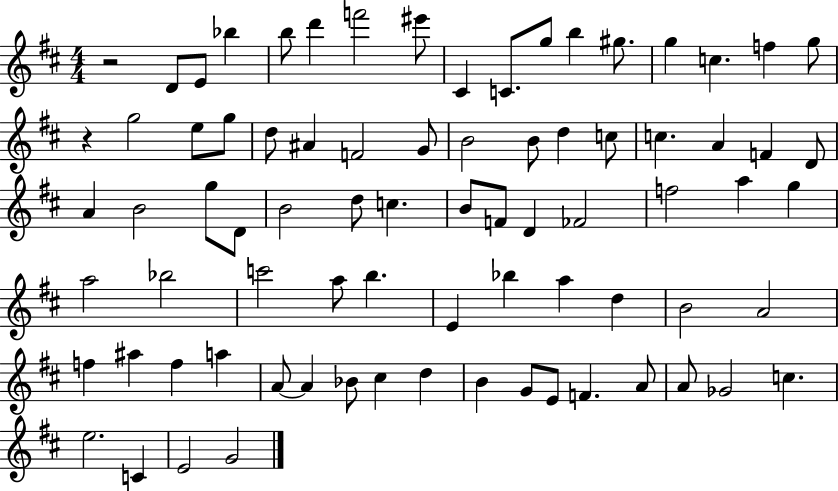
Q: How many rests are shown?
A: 2